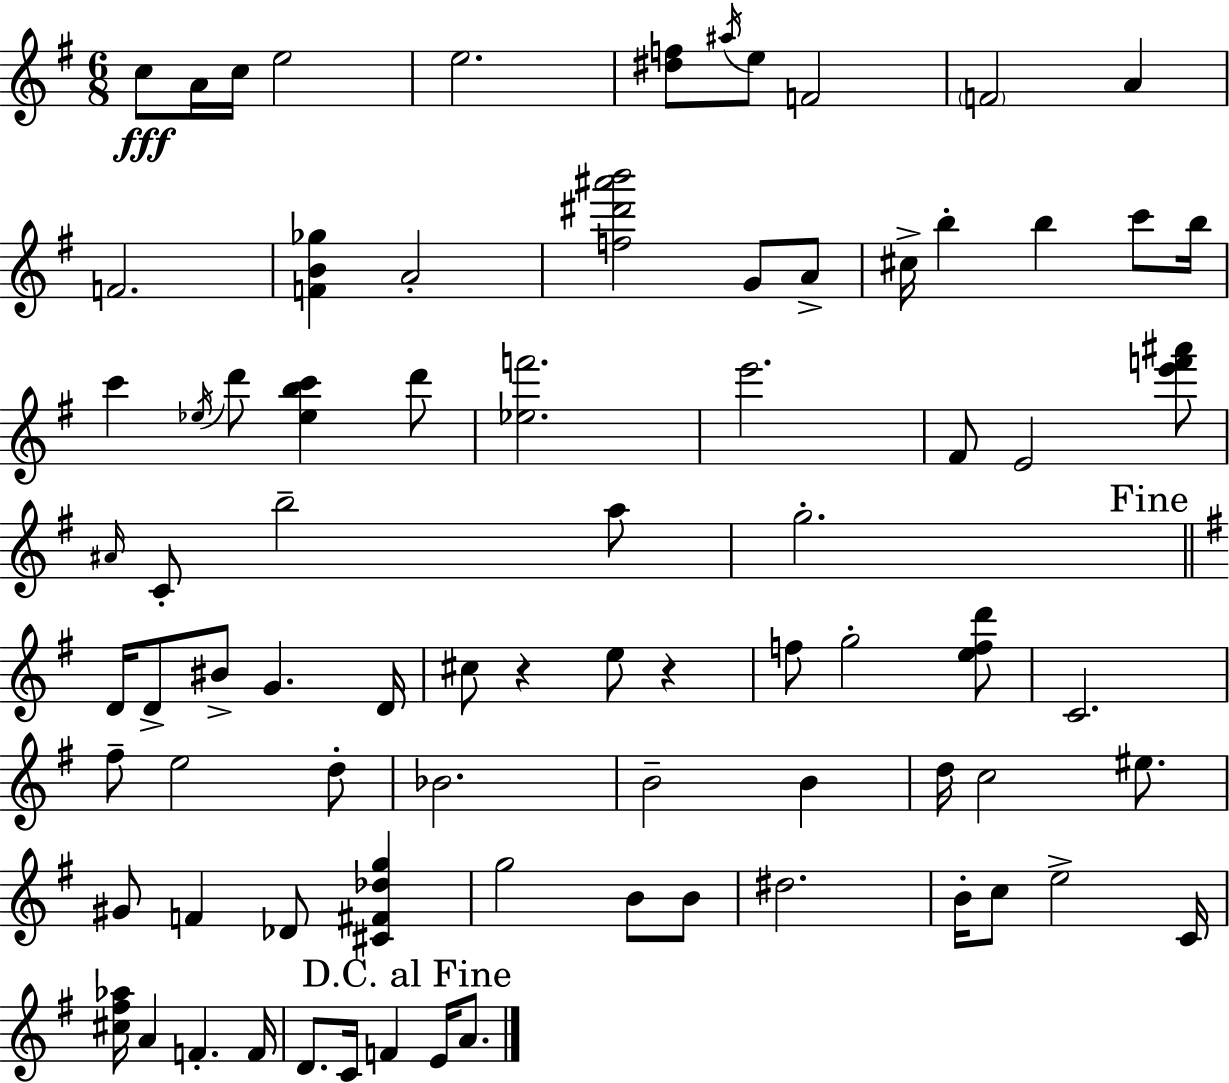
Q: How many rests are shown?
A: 2